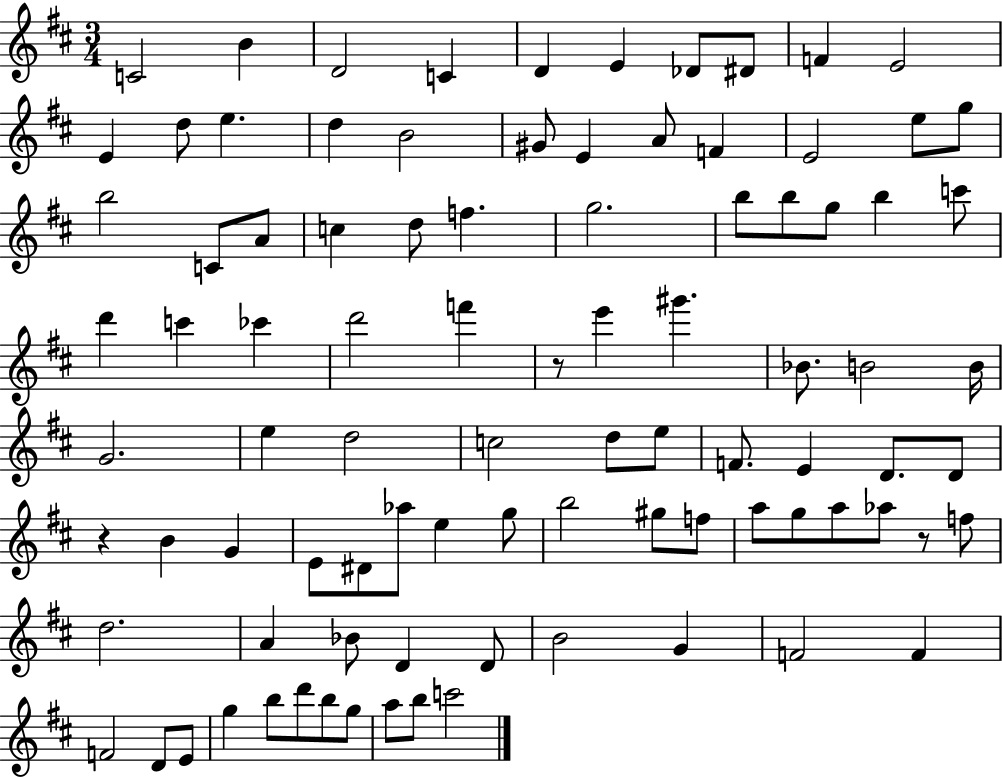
C4/h B4/q D4/h C4/q D4/q E4/q Db4/e D#4/e F4/q E4/h E4/q D5/e E5/q. D5/q B4/h G#4/e E4/q A4/e F4/q E4/h E5/e G5/e B5/h C4/e A4/e C5/q D5/e F5/q. G5/h. B5/e B5/e G5/e B5/q C6/e D6/q C6/q Cb6/q D6/h F6/q R/e E6/q G#6/q. Bb4/e. B4/h B4/s G4/h. E5/q D5/h C5/h D5/e E5/e F4/e. E4/q D4/e. D4/e R/q B4/q G4/q E4/e D#4/e Ab5/e E5/q G5/e B5/h G#5/e F5/e A5/e G5/e A5/e Ab5/e R/e F5/e D5/h. A4/q Bb4/e D4/q D4/e B4/h G4/q F4/h F4/q F4/h D4/e E4/e G5/q B5/e D6/e B5/e G5/e A5/e B5/e C6/h